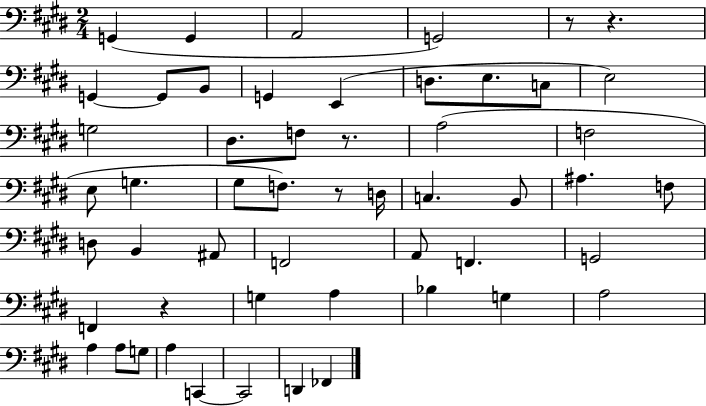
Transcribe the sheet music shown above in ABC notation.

X:1
T:
M:2/4
L:1/8
K:E clef=bass
(=G,,2 =G,,2 | A,,4 | =G,,4) | z z3 |
=G,,2- =G,, B,, | =G,,2 (E,,2 | =D,3/2 E,3/2 =C, | E,4) |
=G,4 | D,3/2 =F, z3/2 | (A,4 | =F,4 |
E, =G,3 | G, =F,3/2) z =D,/2 | =C,3 B,, | ^A,3 =F, |
=D, B,,2 ^A,, | =F,,4 | A,, =F,,3 | =G,,4 |
=F,,2 z2 | =G,2 A,2 | _B,2 =G,2 | A,4 |
A,2 A, =G, | A,2 =C,,2- | =C,,4 | =D,,2 _F,,2 |]